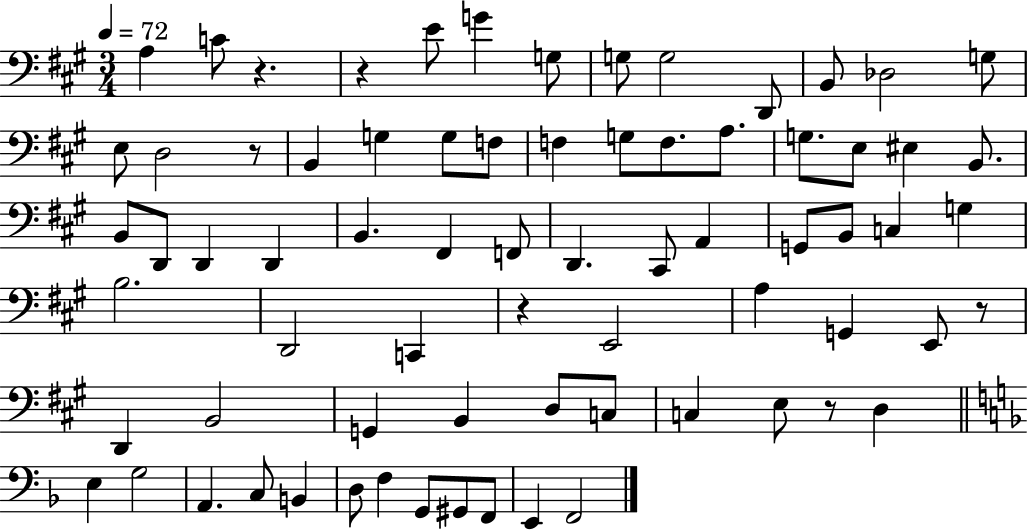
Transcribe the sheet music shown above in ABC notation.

X:1
T:
M:3/4
L:1/8
Q:1/4=72
K:A clef=bass
A,2 =C z3 | z2 E =G2 =G, | =G, =G,4 D,, | B,, _D,4 =G, |
E, D,4 z | B,,2 =G,2 =G, =F, | =F,2 =G, =F,3/2 A,3/2 | =G,3/2 E, ^E,2 B,,3/2 |
B,, D,, D,,2 D,,2 | B,,3 F,,2 =F,, | D,,3 C,, A,,2 | =G,, B,, =C,2 =G,2 |
B,6 | D,,4 =C,,2 | z2 E,,4 | A,2 =G,,2 E,, z |
D,,2 B,,4 | =G,,2 B,,2 D, =C, | =C,2 E, z D,2 ||
K:Dm clef=bass
E,2 G,4 | A,,3 C, =B,,2 | D, F,2 G,, ^G,, F,, | E,,2 F,,4 |]